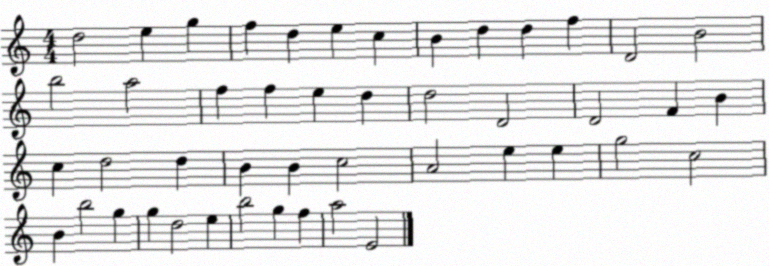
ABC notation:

X:1
T:
M:4/4
L:1/8
K:C
d4 e2 g2 | f2 d2 e2 c2 | B2 d2 d2 f2 | D4 B4 |
b4 a4 | f2 f2 e2 d2 | d4 D4 | D4 F2 B2 |
c2 d4 d2 | B2 B2 c4 | A4 e2 e2 | g4 c4 |
B2 b4 g2 | g2 d4 e2 | b4 g2 f2 | a4 E4 |]